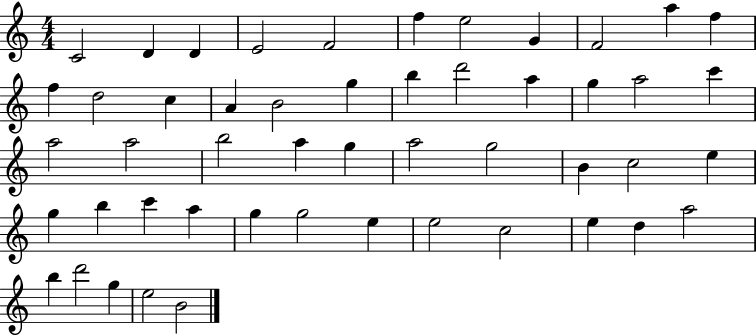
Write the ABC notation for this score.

X:1
T:
M:4/4
L:1/8
K:C
C4 D2 D2 | E4 F4 | f2 e4 G2 | F4 a2 f2 |
f2 d4 c2 | A2 B4 g2 | b2 d'4 a2 | g2 a4 c'2 |
a4 a4 | b4 a2 g2 | a4 g4 | B2 c4 e2 |
g2 b2 c'2 a2 | g2 g4 e2 | e4 c4 | e2 d2 a4 |
b2 d'4 g2 | e4 B4 |]